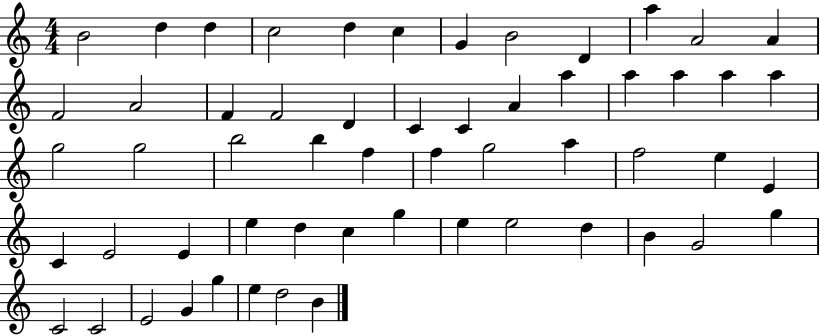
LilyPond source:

{
  \clef treble
  \numericTimeSignature
  \time 4/4
  \key c \major
  b'2 d''4 d''4 | c''2 d''4 c''4 | g'4 b'2 d'4 | a''4 a'2 a'4 | \break f'2 a'2 | f'4 f'2 d'4 | c'4 c'4 a'4 a''4 | a''4 a''4 a''4 a''4 | \break g''2 g''2 | b''2 b''4 f''4 | f''4 g''2 a''4 | f''2 e''4 e'4 | \break c'4 e'2 e'4 | e''4 d''4 c''4 g''4 | e''4 e''2 d''4 | b'4 g'2 g''4 | \break c'2 c'2 | e'2 g'4 g''4 | e''4 d''2 b'4 | \bar "|."
}